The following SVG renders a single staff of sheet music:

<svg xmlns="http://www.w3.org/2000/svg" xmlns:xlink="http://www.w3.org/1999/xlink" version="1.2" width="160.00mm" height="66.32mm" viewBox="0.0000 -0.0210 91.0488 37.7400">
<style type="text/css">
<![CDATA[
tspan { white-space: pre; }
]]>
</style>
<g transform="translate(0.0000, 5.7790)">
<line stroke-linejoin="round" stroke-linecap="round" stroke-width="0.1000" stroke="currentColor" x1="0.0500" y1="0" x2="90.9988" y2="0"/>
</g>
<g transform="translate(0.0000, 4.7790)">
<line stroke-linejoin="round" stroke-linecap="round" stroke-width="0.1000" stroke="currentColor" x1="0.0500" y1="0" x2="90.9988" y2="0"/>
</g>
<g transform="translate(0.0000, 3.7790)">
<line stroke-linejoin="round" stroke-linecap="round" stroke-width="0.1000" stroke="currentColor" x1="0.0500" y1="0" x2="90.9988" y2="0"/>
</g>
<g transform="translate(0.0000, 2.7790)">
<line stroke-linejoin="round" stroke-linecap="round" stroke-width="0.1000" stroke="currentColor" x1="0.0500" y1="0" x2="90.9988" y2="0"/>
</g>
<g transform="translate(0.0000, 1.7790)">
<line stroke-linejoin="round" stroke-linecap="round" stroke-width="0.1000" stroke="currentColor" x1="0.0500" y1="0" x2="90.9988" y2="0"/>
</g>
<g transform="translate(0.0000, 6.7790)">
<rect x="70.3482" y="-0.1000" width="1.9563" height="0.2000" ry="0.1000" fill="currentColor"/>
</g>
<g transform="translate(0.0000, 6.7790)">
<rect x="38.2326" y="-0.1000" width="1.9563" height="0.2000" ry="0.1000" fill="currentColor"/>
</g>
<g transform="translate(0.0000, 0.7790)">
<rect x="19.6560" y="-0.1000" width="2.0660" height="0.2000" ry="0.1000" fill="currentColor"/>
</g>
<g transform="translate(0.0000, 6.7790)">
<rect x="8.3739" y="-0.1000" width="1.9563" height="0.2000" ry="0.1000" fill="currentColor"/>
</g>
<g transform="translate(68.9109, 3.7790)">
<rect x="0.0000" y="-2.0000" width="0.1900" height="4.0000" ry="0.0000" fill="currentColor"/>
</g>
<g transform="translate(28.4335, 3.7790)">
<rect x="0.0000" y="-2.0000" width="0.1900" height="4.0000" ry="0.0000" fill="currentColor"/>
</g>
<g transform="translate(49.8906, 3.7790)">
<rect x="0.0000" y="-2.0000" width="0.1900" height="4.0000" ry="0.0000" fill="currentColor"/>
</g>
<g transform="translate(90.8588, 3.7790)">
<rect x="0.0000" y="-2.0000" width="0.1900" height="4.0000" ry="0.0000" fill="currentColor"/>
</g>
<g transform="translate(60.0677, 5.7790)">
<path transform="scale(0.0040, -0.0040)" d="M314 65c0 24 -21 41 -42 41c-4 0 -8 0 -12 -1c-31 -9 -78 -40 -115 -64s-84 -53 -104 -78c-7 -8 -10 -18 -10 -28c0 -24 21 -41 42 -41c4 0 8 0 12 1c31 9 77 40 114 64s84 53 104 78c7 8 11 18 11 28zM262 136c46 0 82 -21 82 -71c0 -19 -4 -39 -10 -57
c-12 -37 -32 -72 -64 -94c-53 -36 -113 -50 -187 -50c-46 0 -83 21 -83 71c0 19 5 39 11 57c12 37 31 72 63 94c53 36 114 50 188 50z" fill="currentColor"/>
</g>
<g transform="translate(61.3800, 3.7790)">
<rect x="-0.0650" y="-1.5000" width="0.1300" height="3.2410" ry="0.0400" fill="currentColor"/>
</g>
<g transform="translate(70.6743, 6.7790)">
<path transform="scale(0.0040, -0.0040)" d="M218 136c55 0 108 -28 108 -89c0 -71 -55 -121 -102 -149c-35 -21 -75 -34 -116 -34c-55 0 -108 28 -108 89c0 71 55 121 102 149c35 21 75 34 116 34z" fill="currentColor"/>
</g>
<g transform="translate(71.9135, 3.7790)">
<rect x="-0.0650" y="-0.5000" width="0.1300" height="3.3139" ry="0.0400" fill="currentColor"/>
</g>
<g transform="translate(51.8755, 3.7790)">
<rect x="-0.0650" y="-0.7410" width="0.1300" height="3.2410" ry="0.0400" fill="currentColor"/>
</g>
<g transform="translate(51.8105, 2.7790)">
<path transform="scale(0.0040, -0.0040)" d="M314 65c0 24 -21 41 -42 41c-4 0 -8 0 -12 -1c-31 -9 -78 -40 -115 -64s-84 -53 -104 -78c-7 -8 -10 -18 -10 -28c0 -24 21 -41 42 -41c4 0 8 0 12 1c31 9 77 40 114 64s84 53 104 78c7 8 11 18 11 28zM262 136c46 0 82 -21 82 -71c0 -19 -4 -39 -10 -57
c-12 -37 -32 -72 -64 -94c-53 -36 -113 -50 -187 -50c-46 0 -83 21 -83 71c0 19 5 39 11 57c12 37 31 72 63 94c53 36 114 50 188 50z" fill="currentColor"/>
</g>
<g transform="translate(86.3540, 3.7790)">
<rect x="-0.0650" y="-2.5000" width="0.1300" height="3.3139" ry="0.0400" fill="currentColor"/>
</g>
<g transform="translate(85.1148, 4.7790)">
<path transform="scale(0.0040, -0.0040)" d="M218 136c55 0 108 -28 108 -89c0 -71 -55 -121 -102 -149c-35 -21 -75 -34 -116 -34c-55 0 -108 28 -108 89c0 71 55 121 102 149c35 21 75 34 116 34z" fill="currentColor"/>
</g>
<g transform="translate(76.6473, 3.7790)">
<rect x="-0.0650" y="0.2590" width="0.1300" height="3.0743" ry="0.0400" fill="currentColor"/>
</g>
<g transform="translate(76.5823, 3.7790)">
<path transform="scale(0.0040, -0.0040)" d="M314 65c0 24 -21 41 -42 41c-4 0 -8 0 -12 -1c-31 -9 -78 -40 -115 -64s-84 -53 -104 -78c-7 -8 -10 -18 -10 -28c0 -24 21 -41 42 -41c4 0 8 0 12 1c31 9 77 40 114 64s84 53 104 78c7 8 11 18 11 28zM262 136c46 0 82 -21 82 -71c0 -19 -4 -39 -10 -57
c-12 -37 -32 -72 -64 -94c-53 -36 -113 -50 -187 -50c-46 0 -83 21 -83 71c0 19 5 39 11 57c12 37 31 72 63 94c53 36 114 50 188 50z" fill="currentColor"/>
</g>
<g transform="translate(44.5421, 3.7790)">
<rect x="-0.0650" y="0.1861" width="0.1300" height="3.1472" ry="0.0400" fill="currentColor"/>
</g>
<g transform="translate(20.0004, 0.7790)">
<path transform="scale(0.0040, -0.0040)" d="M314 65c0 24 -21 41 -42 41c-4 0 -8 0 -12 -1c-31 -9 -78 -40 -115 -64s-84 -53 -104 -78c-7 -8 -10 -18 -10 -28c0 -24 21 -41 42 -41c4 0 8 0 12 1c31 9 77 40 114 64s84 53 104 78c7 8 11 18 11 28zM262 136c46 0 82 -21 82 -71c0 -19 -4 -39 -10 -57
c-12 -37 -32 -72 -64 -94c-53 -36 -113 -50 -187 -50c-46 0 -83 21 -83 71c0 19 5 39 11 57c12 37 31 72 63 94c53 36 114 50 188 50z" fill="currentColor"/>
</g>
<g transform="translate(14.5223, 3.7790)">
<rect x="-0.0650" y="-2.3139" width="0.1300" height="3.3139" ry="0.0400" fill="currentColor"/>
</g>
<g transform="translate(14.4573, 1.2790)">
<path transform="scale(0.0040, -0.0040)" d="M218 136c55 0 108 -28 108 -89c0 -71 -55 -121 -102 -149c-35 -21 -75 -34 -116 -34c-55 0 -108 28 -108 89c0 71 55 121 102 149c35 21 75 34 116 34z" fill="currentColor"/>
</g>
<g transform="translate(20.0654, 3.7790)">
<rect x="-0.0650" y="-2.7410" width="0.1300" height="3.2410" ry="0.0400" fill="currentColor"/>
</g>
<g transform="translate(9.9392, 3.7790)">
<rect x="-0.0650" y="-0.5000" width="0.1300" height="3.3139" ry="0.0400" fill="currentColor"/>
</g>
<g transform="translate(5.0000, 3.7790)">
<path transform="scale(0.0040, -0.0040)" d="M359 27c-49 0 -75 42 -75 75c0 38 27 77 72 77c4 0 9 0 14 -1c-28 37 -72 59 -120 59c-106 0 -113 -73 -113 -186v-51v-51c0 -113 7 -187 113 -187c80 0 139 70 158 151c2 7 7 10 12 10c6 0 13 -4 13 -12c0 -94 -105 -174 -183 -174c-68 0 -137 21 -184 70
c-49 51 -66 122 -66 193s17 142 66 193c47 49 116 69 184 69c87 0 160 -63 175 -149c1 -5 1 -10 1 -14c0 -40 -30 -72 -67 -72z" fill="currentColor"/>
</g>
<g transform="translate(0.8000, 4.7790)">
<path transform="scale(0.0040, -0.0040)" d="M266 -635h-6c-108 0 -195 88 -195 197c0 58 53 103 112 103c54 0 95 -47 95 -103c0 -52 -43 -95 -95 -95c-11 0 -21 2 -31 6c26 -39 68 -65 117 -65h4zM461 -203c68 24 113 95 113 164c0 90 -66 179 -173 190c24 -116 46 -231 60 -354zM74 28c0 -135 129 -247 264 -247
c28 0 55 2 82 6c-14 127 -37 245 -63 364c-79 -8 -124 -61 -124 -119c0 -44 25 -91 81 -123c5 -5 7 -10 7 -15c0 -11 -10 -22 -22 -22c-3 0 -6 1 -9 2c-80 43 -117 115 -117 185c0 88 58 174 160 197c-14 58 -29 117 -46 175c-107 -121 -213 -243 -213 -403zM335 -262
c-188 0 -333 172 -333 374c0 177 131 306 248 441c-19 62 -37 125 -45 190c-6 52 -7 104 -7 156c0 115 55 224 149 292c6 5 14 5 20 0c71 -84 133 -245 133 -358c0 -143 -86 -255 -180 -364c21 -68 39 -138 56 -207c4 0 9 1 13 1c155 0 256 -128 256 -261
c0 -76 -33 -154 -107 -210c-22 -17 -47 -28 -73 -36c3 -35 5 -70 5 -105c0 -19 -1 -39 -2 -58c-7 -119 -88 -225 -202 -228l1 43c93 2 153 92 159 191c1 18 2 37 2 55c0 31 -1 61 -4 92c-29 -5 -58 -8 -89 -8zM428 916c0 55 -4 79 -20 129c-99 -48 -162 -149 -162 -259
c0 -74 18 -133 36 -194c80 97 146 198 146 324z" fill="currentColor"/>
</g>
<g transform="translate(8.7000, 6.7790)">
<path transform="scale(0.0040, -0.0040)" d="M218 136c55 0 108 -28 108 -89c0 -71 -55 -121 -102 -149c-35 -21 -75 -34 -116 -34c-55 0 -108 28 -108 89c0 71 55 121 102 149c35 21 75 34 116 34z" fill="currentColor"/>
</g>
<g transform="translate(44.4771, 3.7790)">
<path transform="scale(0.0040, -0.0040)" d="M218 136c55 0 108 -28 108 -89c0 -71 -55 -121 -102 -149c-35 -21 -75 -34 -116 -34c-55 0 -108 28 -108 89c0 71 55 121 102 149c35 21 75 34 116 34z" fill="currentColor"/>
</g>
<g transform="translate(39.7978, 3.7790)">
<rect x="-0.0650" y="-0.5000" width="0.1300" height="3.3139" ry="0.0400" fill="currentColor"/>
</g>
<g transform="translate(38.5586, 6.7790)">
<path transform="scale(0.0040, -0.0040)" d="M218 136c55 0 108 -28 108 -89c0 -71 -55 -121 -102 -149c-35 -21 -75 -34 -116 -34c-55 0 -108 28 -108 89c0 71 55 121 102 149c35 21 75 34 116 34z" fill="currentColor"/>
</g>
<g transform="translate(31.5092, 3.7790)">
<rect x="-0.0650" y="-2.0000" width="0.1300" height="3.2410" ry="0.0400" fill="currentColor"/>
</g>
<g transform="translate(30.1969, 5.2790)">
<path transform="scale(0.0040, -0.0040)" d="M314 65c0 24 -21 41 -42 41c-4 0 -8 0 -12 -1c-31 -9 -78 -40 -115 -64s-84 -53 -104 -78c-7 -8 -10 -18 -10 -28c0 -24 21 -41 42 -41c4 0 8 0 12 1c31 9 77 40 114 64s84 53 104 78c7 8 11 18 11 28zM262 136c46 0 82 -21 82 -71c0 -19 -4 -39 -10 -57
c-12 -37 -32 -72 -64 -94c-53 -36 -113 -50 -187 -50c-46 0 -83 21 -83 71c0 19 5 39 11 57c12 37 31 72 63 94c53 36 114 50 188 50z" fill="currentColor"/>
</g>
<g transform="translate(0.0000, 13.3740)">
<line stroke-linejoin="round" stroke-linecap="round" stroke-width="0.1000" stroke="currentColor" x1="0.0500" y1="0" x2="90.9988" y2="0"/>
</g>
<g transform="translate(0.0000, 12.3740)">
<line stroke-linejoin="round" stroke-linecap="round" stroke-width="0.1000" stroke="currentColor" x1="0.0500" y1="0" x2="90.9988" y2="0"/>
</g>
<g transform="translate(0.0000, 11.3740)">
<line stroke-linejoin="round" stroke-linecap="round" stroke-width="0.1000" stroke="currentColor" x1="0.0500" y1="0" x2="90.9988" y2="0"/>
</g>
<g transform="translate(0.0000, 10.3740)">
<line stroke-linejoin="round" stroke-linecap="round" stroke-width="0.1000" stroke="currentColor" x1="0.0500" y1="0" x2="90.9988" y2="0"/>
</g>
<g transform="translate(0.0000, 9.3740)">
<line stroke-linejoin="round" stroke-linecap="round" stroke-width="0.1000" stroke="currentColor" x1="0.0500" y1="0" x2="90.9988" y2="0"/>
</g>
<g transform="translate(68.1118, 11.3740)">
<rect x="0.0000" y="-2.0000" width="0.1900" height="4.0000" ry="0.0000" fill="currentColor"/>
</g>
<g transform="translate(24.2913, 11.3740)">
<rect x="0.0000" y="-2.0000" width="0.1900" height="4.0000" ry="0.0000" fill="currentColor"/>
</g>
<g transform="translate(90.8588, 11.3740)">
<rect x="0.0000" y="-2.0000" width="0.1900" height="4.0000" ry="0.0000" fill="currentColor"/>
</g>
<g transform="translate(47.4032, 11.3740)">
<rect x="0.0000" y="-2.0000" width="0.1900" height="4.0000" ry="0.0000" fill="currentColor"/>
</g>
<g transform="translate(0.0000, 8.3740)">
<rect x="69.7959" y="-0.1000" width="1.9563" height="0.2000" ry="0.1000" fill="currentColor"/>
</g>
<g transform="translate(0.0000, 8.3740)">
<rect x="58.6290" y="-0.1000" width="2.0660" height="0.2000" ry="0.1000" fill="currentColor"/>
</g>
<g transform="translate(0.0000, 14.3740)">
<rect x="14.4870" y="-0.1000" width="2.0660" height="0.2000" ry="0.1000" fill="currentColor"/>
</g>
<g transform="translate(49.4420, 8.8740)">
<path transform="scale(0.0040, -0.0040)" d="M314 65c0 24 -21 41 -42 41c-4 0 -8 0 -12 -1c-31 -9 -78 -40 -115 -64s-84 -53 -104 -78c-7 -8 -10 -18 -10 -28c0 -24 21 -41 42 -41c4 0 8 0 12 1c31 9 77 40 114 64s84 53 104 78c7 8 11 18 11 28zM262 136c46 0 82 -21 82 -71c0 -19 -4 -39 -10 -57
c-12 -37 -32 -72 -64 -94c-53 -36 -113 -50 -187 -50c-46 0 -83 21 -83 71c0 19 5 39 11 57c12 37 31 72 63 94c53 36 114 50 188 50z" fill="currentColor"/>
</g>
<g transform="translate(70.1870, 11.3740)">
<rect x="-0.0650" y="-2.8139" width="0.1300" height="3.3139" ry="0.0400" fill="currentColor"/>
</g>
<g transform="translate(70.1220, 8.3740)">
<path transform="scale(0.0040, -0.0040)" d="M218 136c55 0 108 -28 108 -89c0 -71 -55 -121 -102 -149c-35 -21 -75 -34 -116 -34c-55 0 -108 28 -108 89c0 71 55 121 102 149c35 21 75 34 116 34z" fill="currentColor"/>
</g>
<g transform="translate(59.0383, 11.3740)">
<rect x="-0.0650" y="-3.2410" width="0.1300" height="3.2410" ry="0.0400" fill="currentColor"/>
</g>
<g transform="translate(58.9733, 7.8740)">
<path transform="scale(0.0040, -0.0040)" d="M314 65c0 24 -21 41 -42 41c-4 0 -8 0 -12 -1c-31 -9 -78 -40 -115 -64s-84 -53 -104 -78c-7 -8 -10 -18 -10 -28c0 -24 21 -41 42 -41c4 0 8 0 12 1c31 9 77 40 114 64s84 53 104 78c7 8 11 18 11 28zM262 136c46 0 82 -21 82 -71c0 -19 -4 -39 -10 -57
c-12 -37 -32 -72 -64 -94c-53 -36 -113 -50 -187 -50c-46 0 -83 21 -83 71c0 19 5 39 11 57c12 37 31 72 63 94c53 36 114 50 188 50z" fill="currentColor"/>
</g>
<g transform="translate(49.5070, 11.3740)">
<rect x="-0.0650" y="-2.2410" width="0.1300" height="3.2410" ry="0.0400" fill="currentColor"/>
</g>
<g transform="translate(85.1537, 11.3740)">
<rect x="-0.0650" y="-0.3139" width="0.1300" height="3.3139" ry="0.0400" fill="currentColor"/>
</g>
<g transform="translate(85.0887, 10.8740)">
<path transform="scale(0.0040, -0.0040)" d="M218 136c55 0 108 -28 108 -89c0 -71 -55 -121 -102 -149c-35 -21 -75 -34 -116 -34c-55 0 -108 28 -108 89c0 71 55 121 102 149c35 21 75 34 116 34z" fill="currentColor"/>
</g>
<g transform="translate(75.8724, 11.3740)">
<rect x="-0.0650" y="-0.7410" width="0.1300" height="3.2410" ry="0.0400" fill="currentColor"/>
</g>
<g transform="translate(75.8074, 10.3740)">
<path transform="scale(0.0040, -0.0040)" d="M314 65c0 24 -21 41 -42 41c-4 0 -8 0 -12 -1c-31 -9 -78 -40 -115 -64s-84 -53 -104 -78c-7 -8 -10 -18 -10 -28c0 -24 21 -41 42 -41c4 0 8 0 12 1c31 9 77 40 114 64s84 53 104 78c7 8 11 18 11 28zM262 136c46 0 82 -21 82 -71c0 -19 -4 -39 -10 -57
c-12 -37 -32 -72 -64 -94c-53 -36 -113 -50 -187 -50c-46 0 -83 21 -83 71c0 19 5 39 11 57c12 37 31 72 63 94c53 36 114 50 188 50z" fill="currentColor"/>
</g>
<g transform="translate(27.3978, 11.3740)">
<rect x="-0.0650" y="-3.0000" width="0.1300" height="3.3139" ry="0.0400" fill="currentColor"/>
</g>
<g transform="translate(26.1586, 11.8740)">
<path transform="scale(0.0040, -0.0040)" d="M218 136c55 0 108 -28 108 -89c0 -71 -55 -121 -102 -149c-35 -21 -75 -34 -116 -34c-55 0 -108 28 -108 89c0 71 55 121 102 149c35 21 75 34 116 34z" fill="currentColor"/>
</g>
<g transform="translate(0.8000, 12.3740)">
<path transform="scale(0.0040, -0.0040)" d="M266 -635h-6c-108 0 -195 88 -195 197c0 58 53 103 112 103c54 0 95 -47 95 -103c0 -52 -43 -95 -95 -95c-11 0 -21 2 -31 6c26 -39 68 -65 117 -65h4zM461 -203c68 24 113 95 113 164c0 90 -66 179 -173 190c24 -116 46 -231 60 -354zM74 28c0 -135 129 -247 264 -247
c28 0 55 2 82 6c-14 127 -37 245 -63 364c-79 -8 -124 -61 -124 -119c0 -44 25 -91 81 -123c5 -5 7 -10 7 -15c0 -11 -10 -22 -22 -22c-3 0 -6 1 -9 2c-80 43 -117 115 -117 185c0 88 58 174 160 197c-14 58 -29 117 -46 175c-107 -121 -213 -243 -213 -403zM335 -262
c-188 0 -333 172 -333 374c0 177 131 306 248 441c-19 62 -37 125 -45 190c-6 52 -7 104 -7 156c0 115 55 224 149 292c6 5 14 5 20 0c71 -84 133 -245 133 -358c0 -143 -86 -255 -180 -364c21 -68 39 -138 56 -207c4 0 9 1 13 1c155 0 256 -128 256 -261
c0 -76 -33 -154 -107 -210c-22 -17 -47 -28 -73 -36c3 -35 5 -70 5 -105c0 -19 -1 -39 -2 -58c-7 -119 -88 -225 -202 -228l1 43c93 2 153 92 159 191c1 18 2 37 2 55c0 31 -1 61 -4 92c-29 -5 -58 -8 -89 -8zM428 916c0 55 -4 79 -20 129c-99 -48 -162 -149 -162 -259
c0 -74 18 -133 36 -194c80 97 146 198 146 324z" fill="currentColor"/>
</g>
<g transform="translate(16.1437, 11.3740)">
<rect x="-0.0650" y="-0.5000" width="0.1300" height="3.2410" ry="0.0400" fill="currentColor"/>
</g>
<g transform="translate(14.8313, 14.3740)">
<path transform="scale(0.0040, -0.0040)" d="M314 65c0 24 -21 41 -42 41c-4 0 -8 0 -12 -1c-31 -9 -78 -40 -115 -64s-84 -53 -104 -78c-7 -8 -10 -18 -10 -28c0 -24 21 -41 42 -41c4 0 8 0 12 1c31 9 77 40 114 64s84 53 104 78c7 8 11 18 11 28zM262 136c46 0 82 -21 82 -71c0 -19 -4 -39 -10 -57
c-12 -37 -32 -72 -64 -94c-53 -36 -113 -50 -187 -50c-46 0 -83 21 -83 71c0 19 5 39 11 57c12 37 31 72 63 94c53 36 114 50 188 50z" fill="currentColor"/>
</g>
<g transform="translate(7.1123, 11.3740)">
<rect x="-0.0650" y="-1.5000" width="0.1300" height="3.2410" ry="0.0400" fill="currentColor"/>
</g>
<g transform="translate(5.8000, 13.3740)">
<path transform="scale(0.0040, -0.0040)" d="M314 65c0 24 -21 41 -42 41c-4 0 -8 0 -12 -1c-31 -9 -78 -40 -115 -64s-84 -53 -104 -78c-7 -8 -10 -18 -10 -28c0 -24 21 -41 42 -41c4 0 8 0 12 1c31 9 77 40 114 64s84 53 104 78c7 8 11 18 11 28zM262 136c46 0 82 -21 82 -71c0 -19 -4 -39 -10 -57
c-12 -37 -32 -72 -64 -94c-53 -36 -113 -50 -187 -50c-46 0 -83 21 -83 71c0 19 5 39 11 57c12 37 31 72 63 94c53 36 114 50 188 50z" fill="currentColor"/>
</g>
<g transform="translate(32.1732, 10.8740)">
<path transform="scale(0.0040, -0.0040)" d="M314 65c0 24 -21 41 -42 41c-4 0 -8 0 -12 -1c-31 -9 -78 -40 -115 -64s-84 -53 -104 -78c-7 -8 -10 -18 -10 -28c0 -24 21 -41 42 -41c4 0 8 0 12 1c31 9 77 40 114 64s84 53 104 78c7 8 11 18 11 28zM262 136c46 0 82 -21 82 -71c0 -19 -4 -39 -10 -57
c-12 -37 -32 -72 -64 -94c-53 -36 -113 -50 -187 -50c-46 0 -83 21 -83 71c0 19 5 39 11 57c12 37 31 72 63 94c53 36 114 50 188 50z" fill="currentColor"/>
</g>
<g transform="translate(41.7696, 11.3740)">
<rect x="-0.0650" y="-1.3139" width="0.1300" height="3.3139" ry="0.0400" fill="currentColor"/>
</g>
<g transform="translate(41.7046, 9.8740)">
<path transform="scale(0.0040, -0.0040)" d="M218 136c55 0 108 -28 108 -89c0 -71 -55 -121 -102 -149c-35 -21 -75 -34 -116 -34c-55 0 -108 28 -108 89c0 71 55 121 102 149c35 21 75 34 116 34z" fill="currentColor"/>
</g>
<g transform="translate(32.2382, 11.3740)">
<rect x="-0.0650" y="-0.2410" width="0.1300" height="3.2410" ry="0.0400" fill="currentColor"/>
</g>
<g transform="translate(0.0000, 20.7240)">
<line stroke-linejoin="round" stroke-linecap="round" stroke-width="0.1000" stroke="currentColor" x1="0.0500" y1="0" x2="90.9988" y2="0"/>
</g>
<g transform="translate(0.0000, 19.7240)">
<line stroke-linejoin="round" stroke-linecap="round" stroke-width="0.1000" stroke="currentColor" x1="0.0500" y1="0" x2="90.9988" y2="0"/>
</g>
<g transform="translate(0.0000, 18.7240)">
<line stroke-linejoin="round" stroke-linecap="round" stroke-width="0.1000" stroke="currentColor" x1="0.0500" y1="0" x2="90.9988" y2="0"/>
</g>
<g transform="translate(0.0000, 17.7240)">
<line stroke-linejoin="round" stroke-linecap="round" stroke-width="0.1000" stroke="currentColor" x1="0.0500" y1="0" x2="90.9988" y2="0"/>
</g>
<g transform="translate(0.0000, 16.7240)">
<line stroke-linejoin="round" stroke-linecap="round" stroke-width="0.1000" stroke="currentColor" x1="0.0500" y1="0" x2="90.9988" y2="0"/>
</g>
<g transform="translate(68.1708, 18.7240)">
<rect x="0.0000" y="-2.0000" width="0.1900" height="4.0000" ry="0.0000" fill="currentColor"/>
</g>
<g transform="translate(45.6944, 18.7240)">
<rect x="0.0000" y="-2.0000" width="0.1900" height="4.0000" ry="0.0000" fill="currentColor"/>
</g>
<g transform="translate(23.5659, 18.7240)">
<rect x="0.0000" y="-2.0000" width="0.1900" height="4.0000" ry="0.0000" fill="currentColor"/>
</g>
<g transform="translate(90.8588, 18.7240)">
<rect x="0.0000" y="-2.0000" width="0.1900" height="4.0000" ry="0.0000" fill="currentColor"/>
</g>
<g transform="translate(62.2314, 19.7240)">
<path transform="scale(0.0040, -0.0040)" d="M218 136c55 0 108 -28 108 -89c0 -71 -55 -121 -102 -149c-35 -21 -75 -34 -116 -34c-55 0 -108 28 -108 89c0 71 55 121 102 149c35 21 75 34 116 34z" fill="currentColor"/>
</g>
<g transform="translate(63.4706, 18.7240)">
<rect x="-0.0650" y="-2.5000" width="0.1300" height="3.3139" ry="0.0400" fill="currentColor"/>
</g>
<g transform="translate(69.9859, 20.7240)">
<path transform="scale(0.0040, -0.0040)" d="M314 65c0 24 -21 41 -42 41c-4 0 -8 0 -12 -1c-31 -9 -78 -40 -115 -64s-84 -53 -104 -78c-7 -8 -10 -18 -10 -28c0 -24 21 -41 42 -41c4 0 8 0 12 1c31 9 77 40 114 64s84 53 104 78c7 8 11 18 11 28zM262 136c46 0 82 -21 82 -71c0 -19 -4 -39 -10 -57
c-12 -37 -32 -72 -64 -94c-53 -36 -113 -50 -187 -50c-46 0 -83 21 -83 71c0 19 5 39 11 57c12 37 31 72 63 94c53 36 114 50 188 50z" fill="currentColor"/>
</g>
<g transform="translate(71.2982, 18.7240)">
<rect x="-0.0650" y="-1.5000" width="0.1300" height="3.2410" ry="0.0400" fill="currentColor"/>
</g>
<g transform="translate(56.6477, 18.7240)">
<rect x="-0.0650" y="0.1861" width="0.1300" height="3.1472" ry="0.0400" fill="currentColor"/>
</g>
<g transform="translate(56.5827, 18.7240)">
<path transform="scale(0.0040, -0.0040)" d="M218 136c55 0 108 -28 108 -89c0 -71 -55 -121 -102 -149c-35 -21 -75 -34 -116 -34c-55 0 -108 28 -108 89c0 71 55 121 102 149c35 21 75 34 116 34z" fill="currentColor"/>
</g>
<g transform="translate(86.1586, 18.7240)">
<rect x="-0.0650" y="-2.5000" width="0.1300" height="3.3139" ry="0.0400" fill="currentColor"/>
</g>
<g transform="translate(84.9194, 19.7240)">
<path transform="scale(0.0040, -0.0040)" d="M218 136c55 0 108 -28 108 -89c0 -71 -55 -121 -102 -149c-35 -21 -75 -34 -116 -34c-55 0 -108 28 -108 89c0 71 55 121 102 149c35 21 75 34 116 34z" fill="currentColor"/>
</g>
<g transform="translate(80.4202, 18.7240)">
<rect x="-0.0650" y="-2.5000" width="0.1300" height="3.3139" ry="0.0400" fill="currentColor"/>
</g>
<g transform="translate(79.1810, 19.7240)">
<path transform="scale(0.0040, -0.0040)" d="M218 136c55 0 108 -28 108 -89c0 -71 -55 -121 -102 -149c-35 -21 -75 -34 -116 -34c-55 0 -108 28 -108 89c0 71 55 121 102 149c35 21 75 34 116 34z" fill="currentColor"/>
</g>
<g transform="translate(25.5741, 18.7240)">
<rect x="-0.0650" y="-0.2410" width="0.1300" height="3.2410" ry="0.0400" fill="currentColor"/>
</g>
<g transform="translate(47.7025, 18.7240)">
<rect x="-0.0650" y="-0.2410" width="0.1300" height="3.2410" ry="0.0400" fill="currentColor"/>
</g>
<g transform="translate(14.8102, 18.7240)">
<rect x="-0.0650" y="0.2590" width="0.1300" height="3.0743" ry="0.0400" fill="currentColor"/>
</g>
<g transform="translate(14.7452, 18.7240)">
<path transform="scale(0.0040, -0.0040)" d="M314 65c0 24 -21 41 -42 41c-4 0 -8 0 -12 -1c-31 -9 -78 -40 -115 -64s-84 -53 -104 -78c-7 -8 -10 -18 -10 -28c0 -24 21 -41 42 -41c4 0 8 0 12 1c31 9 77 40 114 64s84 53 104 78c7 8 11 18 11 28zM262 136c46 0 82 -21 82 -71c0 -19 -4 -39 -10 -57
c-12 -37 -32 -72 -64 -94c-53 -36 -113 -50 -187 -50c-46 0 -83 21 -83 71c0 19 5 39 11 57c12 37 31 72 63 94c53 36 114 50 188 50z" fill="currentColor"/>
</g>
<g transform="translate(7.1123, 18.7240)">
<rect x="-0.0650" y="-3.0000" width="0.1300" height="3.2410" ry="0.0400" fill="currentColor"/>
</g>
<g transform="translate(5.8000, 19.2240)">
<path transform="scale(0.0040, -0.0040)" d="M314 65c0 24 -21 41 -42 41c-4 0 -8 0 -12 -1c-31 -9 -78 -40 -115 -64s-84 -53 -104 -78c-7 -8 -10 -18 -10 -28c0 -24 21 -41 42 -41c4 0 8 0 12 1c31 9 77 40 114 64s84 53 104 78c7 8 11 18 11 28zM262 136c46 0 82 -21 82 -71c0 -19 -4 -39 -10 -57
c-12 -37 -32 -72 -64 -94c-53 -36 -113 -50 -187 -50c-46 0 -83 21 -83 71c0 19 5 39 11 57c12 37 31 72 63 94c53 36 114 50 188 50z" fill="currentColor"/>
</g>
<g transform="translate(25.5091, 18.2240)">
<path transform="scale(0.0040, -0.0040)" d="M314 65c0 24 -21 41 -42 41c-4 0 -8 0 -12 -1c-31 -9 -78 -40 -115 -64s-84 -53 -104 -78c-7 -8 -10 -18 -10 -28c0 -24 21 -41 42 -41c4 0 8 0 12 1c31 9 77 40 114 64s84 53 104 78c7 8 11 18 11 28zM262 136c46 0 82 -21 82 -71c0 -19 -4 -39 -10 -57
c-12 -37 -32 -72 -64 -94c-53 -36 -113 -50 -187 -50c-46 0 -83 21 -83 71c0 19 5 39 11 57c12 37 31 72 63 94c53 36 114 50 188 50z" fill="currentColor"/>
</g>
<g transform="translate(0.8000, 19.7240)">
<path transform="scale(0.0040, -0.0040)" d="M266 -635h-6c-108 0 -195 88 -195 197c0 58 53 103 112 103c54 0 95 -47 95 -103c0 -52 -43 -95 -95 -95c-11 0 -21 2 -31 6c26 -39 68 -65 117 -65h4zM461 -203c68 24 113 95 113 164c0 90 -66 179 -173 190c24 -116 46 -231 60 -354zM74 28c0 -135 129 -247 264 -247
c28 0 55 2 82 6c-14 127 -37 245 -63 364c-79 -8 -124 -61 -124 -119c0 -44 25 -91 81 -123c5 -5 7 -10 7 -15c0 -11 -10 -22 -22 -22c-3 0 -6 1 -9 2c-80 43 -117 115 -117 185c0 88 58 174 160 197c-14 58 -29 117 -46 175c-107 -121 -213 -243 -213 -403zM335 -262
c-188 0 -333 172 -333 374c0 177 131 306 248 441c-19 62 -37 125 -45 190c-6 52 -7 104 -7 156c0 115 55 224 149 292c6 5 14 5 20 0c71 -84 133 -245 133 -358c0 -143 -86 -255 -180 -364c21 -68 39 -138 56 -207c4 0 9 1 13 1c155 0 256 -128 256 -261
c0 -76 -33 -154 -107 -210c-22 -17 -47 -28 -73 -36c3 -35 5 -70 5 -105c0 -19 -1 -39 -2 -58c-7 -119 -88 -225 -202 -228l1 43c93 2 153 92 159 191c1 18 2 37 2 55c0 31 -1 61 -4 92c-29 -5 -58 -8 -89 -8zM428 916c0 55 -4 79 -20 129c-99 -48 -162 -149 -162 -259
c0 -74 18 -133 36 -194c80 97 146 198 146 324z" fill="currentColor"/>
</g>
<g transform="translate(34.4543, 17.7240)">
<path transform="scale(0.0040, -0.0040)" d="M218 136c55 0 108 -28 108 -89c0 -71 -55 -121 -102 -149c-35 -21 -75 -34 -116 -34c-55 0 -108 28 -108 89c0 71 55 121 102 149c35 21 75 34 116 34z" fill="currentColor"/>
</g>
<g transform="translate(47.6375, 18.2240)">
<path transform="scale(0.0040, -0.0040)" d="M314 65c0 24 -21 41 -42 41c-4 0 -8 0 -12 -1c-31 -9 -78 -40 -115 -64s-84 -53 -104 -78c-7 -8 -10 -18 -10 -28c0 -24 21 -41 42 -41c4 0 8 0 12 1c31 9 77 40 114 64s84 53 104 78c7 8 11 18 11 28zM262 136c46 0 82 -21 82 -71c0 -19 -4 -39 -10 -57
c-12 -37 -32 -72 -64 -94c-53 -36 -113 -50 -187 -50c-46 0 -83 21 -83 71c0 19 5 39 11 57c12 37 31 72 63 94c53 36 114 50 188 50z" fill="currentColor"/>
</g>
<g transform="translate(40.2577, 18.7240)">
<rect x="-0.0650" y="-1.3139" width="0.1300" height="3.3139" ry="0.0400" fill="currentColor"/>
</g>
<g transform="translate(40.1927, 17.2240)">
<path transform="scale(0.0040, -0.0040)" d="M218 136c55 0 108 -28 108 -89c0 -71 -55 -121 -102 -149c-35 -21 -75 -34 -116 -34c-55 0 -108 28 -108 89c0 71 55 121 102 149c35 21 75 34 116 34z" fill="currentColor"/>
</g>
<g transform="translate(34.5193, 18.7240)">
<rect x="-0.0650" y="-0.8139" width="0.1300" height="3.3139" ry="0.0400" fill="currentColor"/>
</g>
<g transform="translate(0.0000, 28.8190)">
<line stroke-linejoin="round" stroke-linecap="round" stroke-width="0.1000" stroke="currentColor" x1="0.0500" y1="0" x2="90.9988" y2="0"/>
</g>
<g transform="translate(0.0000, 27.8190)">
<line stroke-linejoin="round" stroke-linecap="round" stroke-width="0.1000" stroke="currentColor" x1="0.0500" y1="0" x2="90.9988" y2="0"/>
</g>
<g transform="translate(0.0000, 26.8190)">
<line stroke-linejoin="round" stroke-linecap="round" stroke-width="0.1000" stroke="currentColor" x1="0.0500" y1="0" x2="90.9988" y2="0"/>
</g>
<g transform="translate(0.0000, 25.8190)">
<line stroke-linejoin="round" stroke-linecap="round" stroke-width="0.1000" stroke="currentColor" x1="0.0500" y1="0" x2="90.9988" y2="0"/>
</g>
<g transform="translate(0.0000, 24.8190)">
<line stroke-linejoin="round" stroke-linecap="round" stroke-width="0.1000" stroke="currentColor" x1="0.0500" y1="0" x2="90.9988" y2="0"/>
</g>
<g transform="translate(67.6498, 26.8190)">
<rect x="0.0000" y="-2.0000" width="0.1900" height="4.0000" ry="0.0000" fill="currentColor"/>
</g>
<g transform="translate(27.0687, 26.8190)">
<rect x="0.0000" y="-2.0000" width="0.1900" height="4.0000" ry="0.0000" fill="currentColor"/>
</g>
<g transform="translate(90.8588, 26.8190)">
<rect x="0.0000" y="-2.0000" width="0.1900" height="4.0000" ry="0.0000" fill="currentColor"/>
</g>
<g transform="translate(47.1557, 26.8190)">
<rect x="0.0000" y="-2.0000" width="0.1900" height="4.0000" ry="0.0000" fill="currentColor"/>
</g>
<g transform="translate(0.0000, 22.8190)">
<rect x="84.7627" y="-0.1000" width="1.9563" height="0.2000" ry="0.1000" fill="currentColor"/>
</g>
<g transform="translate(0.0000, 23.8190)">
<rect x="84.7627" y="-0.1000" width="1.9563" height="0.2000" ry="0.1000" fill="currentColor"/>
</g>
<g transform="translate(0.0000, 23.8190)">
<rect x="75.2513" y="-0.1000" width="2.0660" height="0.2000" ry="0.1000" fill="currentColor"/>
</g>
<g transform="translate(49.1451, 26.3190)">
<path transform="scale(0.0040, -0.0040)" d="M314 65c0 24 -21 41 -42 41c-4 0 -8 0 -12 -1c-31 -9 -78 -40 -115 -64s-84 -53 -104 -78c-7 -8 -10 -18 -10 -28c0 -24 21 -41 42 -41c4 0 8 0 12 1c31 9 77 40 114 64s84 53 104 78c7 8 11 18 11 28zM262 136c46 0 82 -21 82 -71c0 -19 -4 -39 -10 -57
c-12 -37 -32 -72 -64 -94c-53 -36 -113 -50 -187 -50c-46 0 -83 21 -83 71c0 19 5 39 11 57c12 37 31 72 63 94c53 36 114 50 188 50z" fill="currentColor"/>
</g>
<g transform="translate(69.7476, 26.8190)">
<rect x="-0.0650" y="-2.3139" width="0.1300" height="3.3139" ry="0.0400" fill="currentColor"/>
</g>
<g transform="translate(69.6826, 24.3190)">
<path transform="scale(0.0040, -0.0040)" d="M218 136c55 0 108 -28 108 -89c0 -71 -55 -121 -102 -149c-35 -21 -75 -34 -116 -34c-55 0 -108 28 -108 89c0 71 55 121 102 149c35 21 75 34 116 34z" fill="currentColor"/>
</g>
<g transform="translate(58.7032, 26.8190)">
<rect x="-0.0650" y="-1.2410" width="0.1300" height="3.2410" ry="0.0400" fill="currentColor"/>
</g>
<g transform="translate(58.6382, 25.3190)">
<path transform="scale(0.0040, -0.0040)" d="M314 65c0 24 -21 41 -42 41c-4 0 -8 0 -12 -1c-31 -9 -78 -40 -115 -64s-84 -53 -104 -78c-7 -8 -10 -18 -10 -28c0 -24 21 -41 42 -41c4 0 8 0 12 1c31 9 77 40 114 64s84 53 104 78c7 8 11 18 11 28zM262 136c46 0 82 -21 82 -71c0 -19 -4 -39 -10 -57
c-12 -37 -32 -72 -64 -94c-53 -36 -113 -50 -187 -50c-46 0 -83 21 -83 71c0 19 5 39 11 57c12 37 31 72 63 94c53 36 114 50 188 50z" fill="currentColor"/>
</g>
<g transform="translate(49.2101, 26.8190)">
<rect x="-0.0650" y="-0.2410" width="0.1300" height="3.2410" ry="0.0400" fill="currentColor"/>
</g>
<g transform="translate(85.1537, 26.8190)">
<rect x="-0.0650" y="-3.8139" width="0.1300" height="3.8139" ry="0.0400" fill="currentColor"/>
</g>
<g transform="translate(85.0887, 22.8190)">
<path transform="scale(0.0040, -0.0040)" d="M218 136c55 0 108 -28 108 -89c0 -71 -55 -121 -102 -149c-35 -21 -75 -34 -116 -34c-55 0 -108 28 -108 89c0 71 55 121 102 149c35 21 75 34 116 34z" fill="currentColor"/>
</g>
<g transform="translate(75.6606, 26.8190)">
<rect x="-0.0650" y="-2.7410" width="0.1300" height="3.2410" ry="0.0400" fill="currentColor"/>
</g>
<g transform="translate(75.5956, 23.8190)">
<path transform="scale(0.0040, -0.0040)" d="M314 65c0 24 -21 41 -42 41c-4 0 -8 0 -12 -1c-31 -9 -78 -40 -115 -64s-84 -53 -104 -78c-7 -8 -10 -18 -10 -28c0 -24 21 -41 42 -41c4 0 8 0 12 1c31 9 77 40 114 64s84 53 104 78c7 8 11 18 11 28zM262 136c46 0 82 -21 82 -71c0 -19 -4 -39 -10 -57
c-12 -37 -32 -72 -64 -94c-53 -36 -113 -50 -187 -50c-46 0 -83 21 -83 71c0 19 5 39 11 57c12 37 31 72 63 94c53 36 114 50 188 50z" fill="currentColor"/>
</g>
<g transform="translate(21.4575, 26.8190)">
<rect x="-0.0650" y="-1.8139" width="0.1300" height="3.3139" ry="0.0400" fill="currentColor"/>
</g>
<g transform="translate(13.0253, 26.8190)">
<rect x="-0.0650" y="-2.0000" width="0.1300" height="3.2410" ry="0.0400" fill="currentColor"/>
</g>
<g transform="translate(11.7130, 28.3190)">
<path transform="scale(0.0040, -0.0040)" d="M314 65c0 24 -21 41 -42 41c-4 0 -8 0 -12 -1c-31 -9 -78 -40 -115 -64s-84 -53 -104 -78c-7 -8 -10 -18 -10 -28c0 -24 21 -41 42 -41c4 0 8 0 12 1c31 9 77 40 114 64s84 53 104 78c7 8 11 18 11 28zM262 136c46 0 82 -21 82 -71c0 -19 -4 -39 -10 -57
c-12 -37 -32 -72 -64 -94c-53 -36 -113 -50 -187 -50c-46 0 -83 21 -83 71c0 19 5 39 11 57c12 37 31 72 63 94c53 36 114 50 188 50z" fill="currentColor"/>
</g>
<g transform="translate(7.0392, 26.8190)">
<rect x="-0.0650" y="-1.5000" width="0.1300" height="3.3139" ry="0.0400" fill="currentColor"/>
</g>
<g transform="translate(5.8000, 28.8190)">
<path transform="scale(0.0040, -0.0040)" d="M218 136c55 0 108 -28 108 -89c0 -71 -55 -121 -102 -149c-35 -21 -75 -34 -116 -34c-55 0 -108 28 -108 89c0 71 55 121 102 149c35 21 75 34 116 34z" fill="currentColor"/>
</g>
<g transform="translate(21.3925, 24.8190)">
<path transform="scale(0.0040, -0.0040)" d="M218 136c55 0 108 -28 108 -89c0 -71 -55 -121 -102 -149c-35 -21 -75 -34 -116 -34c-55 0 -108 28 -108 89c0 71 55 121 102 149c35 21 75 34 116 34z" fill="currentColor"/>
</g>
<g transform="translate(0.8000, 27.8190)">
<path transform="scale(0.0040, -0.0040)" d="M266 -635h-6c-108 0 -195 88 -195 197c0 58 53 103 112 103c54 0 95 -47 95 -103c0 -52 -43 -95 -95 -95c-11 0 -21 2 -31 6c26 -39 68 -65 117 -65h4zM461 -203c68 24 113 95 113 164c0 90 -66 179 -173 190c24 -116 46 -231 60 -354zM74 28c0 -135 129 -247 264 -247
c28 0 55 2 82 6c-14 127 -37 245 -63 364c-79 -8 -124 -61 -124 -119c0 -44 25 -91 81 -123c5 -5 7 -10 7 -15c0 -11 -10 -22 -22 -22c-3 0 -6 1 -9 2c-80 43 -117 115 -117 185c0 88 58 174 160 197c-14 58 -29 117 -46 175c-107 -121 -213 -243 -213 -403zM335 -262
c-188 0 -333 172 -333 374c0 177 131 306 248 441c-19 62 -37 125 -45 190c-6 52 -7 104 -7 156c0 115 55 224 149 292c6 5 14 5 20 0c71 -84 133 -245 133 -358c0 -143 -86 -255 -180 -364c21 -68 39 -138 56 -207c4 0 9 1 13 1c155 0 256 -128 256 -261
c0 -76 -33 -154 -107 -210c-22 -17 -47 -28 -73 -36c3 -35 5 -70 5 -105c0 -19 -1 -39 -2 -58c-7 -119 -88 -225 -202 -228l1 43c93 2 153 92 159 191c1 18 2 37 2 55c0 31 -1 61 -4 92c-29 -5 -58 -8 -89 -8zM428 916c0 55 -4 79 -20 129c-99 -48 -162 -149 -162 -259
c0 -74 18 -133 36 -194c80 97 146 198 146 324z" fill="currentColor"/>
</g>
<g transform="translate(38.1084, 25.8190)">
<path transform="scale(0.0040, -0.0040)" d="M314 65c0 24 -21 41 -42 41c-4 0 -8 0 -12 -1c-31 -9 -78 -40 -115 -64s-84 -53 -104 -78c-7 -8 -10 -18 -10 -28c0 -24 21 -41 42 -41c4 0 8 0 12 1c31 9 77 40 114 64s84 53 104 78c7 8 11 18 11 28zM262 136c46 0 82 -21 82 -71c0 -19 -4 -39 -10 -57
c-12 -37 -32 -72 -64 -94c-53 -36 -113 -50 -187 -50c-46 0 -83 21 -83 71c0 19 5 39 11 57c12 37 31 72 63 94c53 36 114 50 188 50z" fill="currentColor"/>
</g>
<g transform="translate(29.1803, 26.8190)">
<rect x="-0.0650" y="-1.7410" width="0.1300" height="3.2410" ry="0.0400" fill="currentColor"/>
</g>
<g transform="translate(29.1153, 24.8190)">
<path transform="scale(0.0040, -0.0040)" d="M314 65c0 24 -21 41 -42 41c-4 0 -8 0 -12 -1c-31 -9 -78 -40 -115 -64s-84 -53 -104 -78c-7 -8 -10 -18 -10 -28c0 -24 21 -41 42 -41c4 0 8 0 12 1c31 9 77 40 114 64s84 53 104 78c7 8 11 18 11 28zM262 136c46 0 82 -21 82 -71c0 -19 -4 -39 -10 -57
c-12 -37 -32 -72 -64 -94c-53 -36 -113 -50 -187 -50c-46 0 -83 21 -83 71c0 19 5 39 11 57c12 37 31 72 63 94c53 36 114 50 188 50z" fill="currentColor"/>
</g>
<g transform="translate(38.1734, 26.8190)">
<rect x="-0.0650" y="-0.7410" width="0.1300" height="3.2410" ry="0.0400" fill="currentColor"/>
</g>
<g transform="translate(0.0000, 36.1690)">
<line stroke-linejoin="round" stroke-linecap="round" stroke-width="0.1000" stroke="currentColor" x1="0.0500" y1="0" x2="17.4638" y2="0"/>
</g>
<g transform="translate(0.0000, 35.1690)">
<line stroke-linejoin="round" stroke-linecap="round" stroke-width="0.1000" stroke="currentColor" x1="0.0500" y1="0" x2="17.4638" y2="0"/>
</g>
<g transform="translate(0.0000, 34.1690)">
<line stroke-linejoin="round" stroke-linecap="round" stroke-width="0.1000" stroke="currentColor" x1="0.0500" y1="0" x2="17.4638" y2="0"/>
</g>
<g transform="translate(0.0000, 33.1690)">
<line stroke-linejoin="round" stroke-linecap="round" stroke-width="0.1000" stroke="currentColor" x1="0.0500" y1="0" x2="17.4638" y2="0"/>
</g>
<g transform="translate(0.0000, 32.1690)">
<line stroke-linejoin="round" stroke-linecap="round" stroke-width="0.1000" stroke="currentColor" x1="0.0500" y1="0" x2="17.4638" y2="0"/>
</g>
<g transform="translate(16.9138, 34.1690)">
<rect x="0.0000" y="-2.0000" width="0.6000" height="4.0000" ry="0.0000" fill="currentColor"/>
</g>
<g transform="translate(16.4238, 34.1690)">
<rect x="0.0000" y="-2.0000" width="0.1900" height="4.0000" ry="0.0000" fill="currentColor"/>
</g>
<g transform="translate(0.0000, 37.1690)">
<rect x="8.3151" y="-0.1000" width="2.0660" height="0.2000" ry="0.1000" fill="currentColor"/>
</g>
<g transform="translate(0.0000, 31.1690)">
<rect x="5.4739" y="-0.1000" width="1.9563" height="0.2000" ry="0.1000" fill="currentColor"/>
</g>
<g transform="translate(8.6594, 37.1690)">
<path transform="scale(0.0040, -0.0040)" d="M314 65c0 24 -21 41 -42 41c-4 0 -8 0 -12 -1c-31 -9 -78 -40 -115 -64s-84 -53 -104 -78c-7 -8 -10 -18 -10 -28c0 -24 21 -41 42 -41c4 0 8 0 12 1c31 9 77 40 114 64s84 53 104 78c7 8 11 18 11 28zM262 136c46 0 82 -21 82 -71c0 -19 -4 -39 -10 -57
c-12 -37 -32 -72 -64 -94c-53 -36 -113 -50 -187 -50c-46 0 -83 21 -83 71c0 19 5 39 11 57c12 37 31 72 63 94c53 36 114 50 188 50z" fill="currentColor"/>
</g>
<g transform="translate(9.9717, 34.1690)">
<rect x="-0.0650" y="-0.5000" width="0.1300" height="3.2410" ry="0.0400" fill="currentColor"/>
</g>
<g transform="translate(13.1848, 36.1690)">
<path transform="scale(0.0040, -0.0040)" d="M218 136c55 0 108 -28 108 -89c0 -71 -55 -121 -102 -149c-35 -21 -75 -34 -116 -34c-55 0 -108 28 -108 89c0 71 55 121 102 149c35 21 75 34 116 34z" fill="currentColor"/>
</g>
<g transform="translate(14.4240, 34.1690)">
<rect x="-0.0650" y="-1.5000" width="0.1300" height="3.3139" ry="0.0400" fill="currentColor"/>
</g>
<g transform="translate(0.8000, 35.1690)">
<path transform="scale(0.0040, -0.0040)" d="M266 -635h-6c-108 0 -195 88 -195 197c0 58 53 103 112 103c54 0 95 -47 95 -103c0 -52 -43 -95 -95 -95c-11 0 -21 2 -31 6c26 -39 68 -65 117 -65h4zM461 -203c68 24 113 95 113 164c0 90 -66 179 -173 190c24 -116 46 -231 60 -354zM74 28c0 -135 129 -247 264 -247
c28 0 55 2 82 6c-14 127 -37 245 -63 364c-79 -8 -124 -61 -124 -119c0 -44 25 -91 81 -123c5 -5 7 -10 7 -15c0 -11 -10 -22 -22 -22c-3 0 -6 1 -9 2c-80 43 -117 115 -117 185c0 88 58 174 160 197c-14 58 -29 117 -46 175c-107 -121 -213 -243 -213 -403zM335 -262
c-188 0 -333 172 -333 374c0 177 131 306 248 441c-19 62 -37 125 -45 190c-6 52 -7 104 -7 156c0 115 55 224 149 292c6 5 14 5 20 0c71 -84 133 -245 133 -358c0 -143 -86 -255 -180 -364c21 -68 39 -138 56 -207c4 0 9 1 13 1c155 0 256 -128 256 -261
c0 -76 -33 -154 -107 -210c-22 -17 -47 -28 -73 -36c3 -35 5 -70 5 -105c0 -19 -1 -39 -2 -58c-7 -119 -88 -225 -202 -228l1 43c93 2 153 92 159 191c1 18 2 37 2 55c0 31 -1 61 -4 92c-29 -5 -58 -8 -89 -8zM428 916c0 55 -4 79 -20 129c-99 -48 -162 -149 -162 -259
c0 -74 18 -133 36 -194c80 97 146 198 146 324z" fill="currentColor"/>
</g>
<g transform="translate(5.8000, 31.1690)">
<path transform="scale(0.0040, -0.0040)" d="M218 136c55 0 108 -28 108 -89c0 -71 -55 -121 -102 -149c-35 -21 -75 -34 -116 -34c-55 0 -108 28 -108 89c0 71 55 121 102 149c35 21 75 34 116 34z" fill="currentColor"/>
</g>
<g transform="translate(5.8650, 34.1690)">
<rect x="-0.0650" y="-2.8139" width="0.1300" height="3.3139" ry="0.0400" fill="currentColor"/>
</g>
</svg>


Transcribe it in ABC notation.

X:1
T:
M:C
L:1/8
K:C
C2 g2 a4 | F4 C2 B2 | d4 E4 | C2 B4 G2 |
E4 C4 | A2 c4 e2 | g4 b4 | a2 d4 c2 |
A4 B4 | c4 d2 e2 | c4 B2 G2 | E4 G2 G2 |
E2 F4 f2 | f4 d4 | c4 e4 | g2 a4 c'2 |
a2 C4 E2 |]